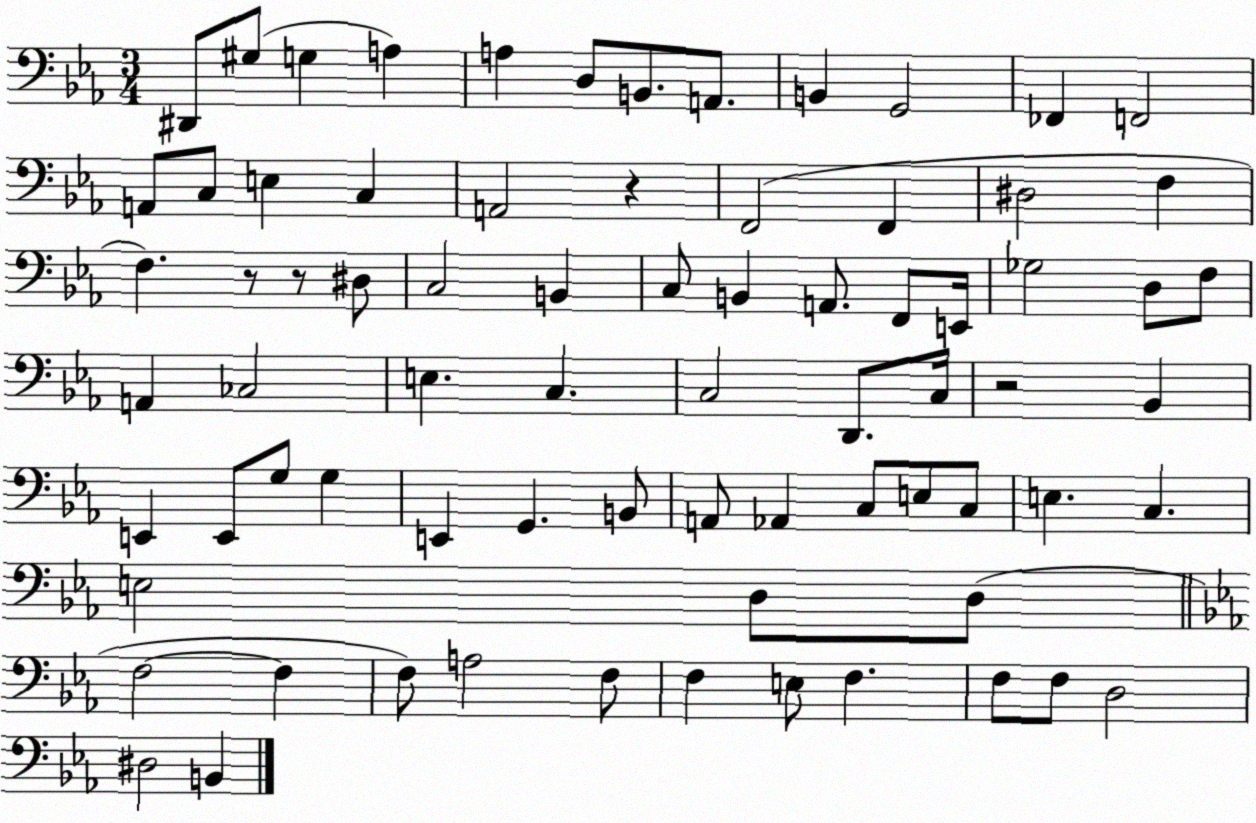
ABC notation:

X:1
T:
M:3/4
L:1/8
K:Eb clef=bass
^D,, (^G, =G,2 =A,2) | =A,2 D, =B,,3/2 =A,,3/2 | =B,,2 G,,4 | _F,,2 =F,,4 |
=A,, C, =E,2 C,2 | =A,,4 z2 | (F,,4 F,,2 | ^D,4 F,2 |
F,3) z z ^D, | C,4 =B,,2 | C, =B,,2 =A,,3/2 F,, =E,,/2 | _G,4 D, F, |
=A,,2 _C,4 | =E,3 C,3 | C,4 D,,3/2 C,/2 | z4 B,,2 |
=E,,2 =E,, G, G,2 | =E,,2 G,,3 =B,, | =A,, _A,,2 C, =E, C, | =E,3 C,3 |
=E,4 D, (D, ||
K:Eb clef=bass
F,4- F,2 | F,) =A,4 F, | F,2 =E, F,3 | F, F, D,4 |
^D,4 =B,,2 |]